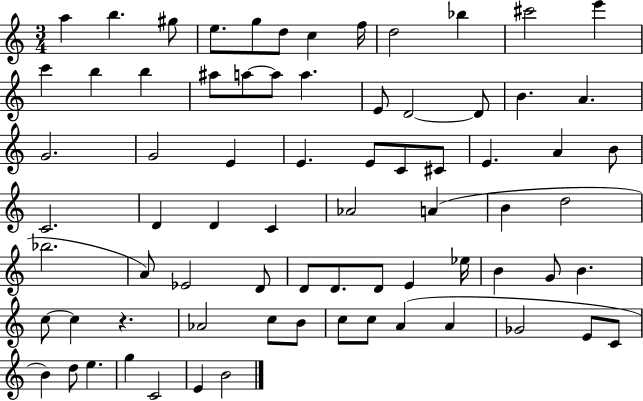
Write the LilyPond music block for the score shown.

{
  \clef treble
  \numericTimeSignature
  \time 3/4
  \key c \major
  a''4 b''4. gis''8 | e''8. g''8 d''8 c''4 f''16 | d''2 bes''4 | cis'''2 e'''4 | \break c'''4 b''4 b''4 | ais''8 a''8~ a''8 a''4. | e'8 d'2~ d'8 | b'4. a'4. | \break g'2. | g'2 e'4 | e'4. e'8 c'8 cis'8 | e'4. a'4 b'8 | \break c'2. | d'4 d'4 c'4 | aes'2 a'4( | b'4 d''2 | \break bes''2. | a'8) ees'2 d'8 | d'8 d'8. d'8 e'4 ees''16 | b'4 g'8 b'4. | \break c''8~ c''4 r4. | aes'2 c''8 b'8 | c''8 c''8 a'4( a'4 | ges'2 e'8 c'8 | \break b'4) d''8 e''4. | g''4 c'2 | e'4 b'2 | \bar "|."
}